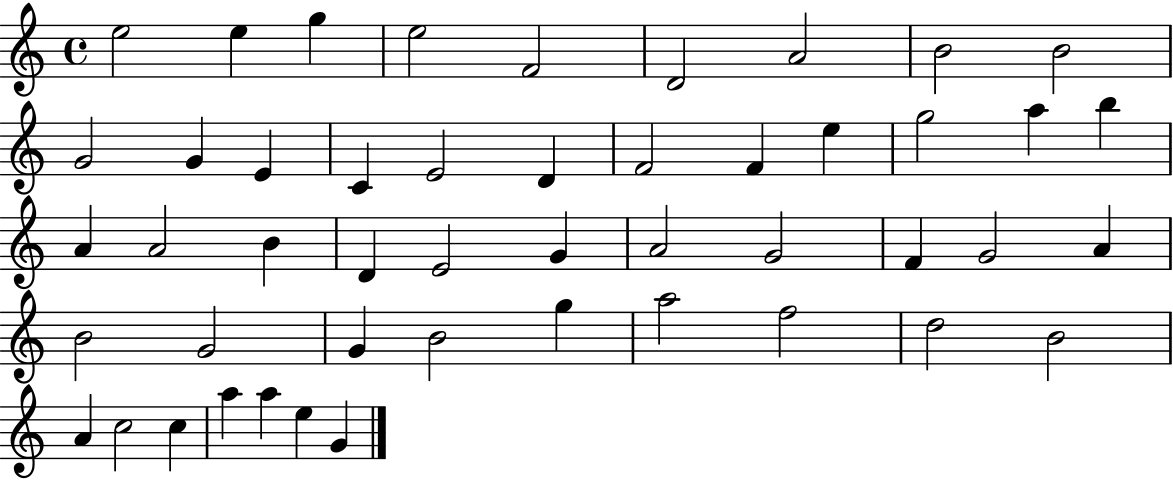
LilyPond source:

{
  \clef treble
  \time 4/4
  \defaultTimeSignature
  \key c \major
  e''2 e''4 g''4 | e''2 f'2 | d'2 a'2 | b'2 b'2 | \break g'2 g'4 e'4 | c'4 e'2 d'4 | f'2 f'4 e''4 | g''2 a''4 b''4 | \break a'4 a'2 b'4 | d'4 e'2 g'4 | a'2 g'2 | f'4 g'2 a'4 | \break b'2 g'2 | g'4 b'2 g''4 | a''2 f''2 | d''2 b'2 | \break a'4 c''2 c''4 | a''4 a''4 e''4 g'4 | \bar "|."
}